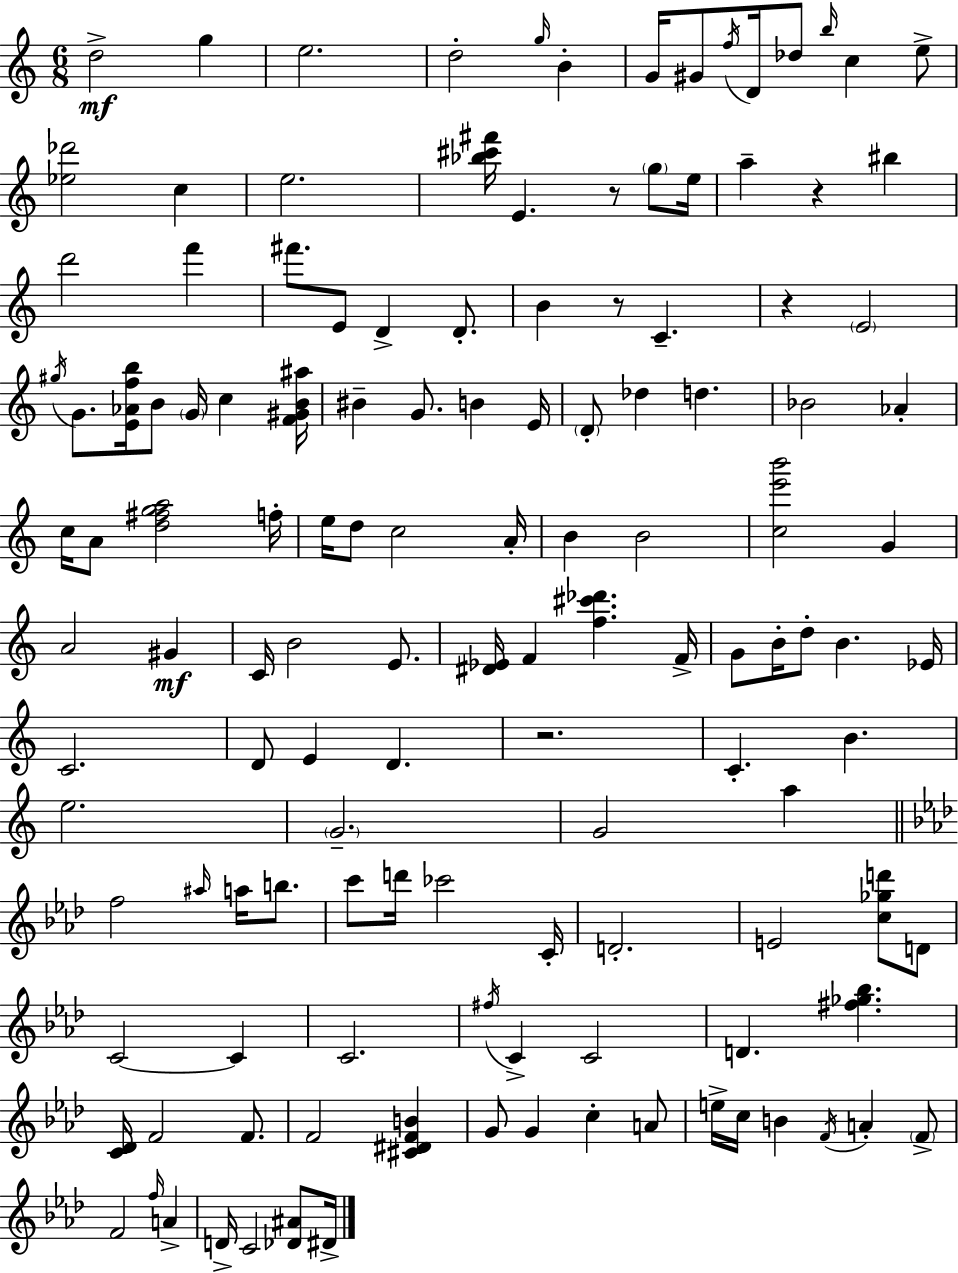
X:1
T:
M:6/8
L:1/8
K:C
!mf!!accent!d4 g2 | e6 | .d4 {g/2} .B2 | G/2 ^G {/f/2} D/2 _d {b/2} c2 !accent!e |
[_e_d']4 c2 | e6 | [_b^c'^f']/2 E3 z g e/2 | !tenuto!a2 z2 ^b2 |
d'4 f'2 | ^f'3/2 E !accent!D2 .D3/2 | B2 z !tenuto!C3 | z2 E4 |
{/^g/2} =G3/2 [E_Afb]/2 B =G/2 c2 [F^GB^a]/2 | !tenuto!^B2 G3/2 =B2 E/2 | .D _d2 =d3 | _B4 ._A2 |
c/2 A [d^fga]4 .=f/2 | e/2 d c4 .A/2 | B2 B4 | [ce'b']4 G2 |
A4 !mf!^G2 | C/2 B4 E3/2 | [^D_E]/2 F2 [f^c'_d']3 !accent!F/2 | G .B/2 .d B3 _E/2 |
C6 | D E2 D3 | z6 | .C3 B3 |
e6 | !tenuto!G6 | G4 a2 ||
K:Ab
f4 {^a/2} =a/2 =b3/2 | c' =d'/2 _c'4 .=C/2 | .=D6 | =E4 [c_g=d'] =D |
C4- C2 | C6 | {/^f/2} !accent!C2 C4 | =D3 [^f_gb]3 |
[CD]/2 F4 F3/2 | F4 [^C^DF=B]2 | G G2 .c2 =A | !accent!=e/2 c/2 =B2 {/F/2} .=A2 !accent!F |
F4 {f/2} !accent!=A2 | !accent!=D/2 C4 [_D^A] !accent!^D/2 |]